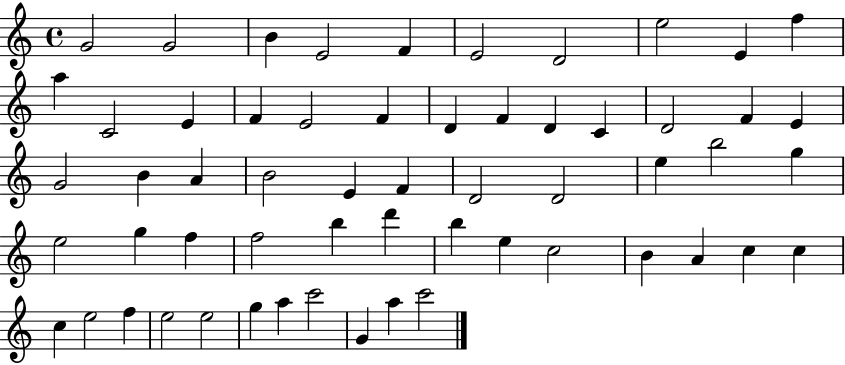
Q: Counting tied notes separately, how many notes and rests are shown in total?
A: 58